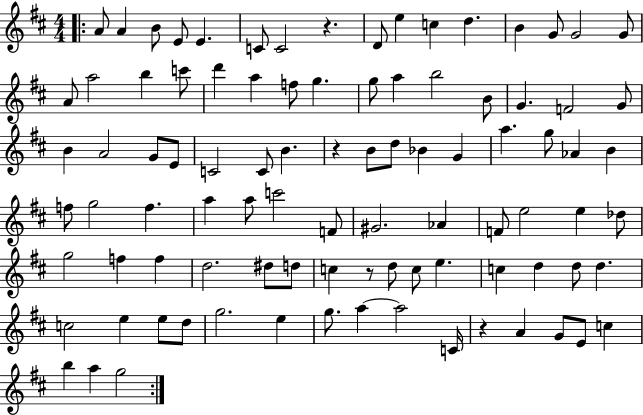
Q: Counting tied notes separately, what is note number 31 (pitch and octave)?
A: B4